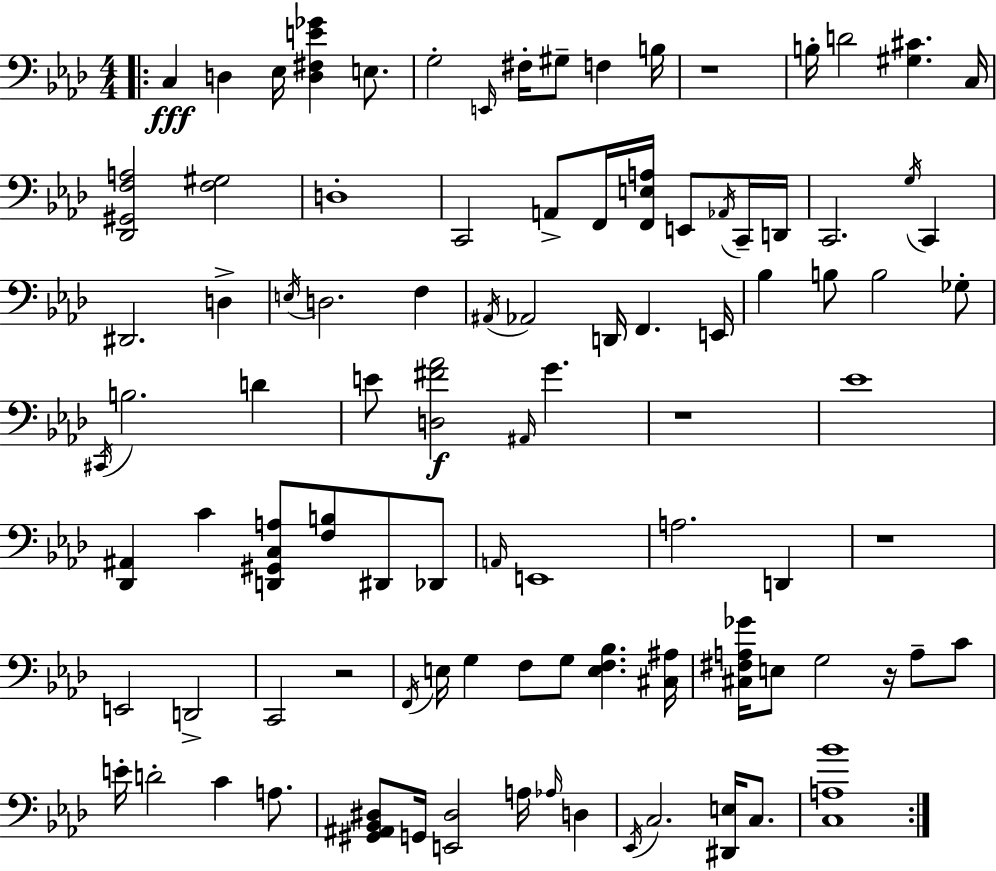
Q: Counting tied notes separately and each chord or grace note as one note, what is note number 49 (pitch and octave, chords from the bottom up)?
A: A#2